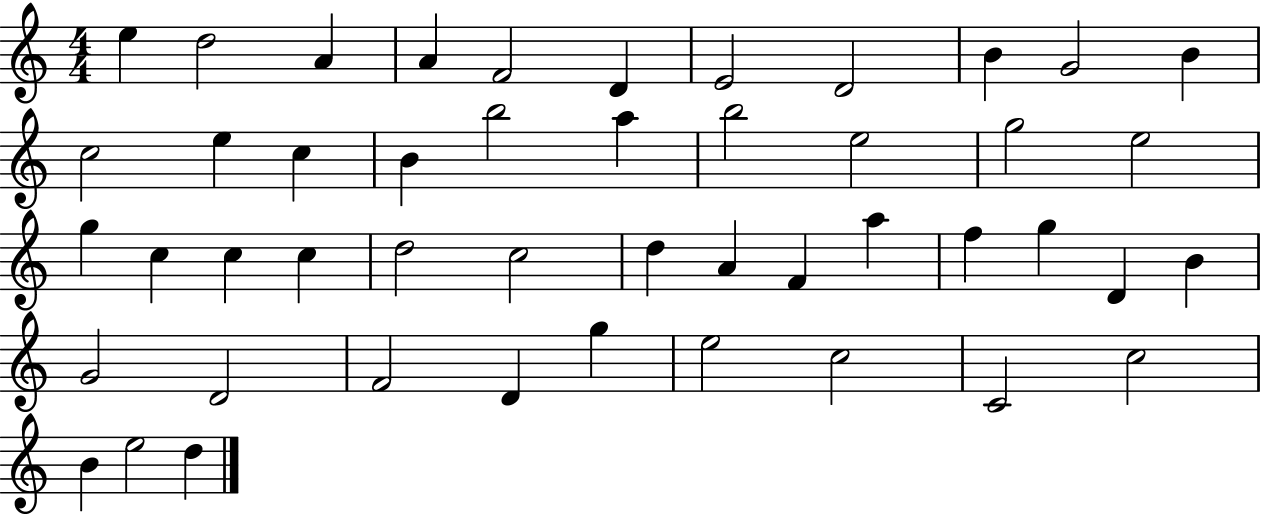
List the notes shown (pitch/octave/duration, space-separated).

E5/q D5/h A4/q A4/q F4/h D4/q E4/h D4/h B4/q G4/h B4/q C5/h E5/q C5/q B4/q B5/h A5/q B5/h E5/h G5/h E5/h G5/q C5/q C5/q C5/q D5/h C5/h D5/q A4/q F4/q A5/q F5/q G5/q D4/q B4/q G4/h D4/h F4/h D4/q G5/q E5/h C5/h C4/h C5/h B4/q E5/h D5/q